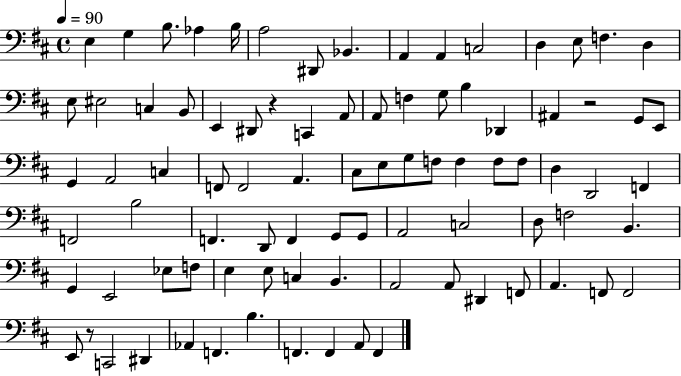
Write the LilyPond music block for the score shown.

{
  \clef bass
  \time 4/4
  \defaultTimeSignature
  \key d \major
  \tempo 4 = 90
  e4 g4 b8. aes4 b16 | a2 dis,8 bes,4. | a,4 a,4 c2 | d4 e8 f4. d4 | \break e8 eis2 c4 b,8 | e,4 dis,8 r4 c,4 a,8 | a,8 f4 g8 b4 des,4 | ais,4 r2 g,8 e,8 | \break g,4 a,2 c4 | f,8 f,2 a,4. | cis8 e8 g8 f8 f4 f8 f8 | d4 d,2 f,4 | \break f,2 b2 | f,4. d,8 f,4 g,8 g,8 | a,2 c2 | d8 f2 b,4. | \break g,4 e,2 ees8 f8 | e4 e8 c4 b,4. | a,2 a,8 dis,4 f,8 | a,4. f,8 f,2 | \break e,8 r8 c,2 dis,4 | aes,4 f,4. b4. | f,4. f,4 a,8 f,4 | \bar "|."
}